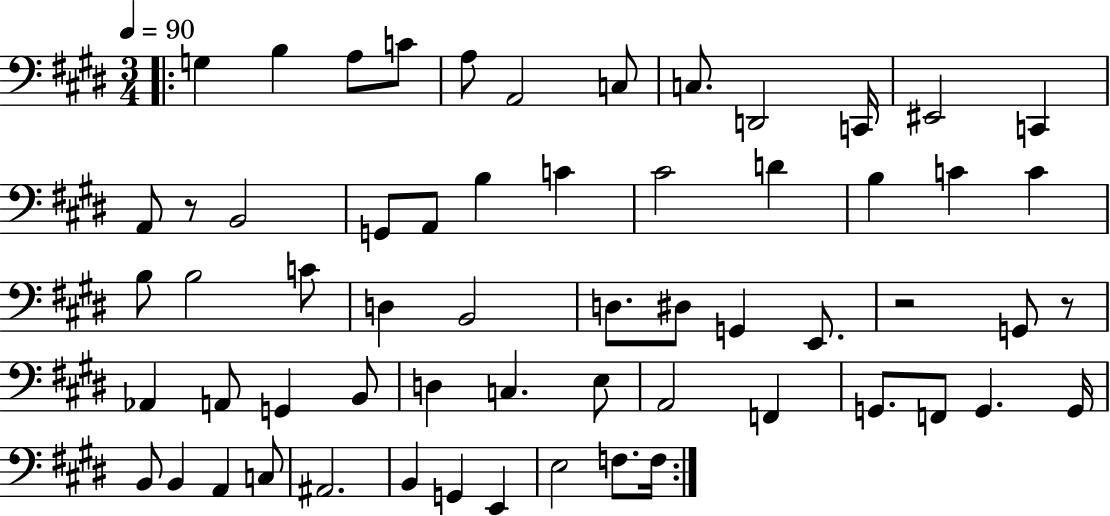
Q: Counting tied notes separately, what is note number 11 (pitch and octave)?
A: E#2